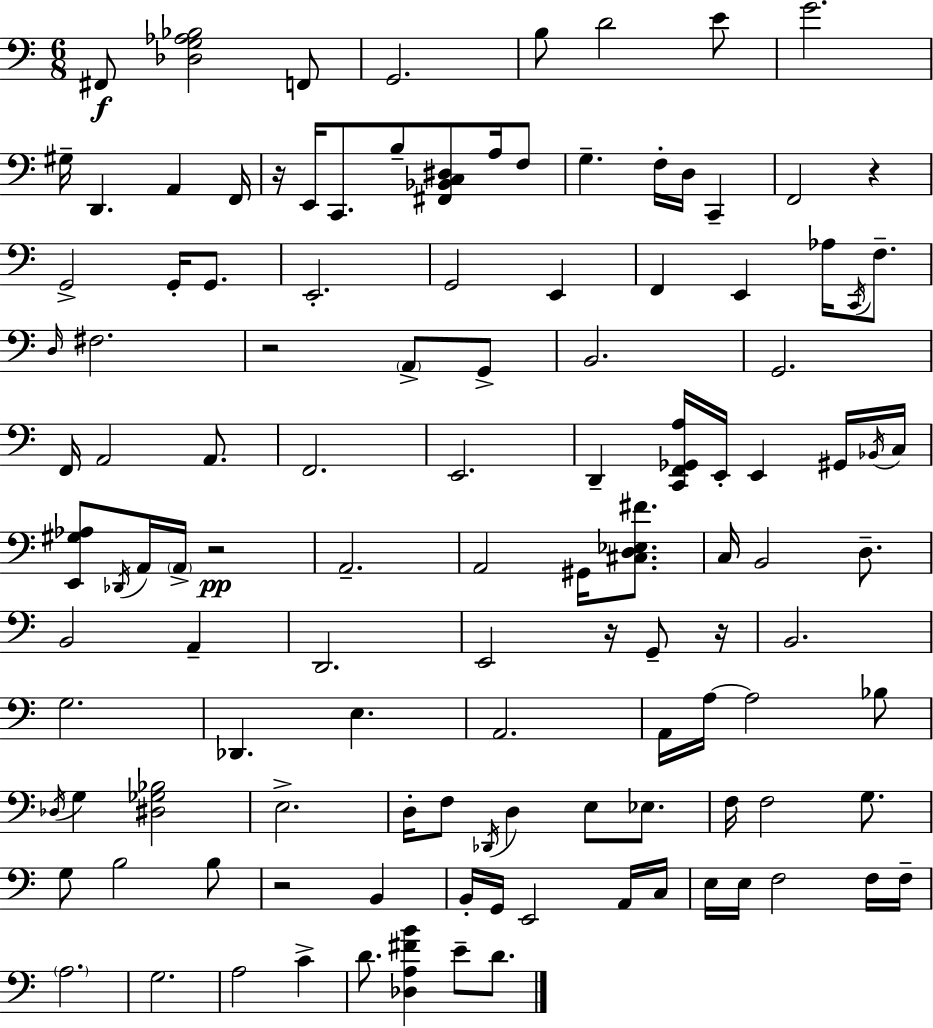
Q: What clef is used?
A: bass